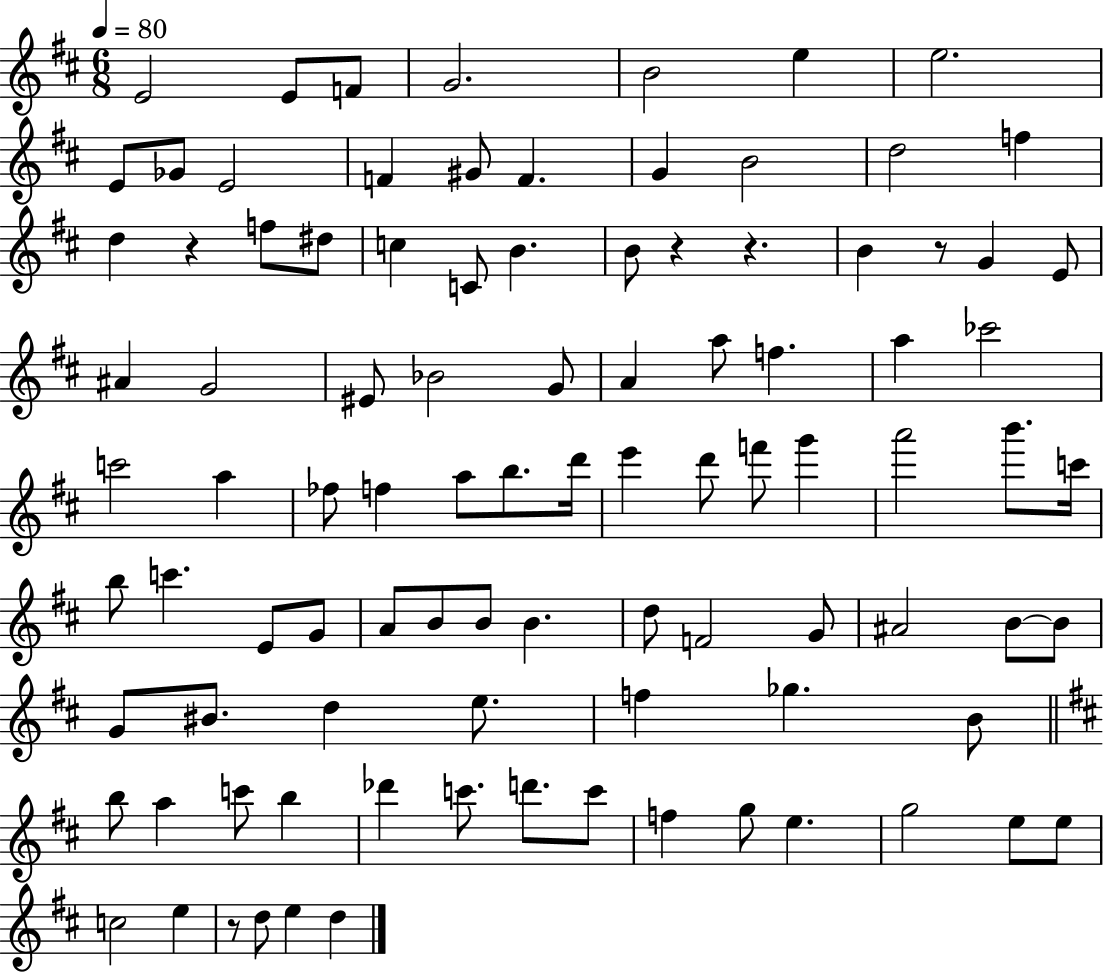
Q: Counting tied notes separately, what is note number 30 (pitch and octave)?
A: E#4